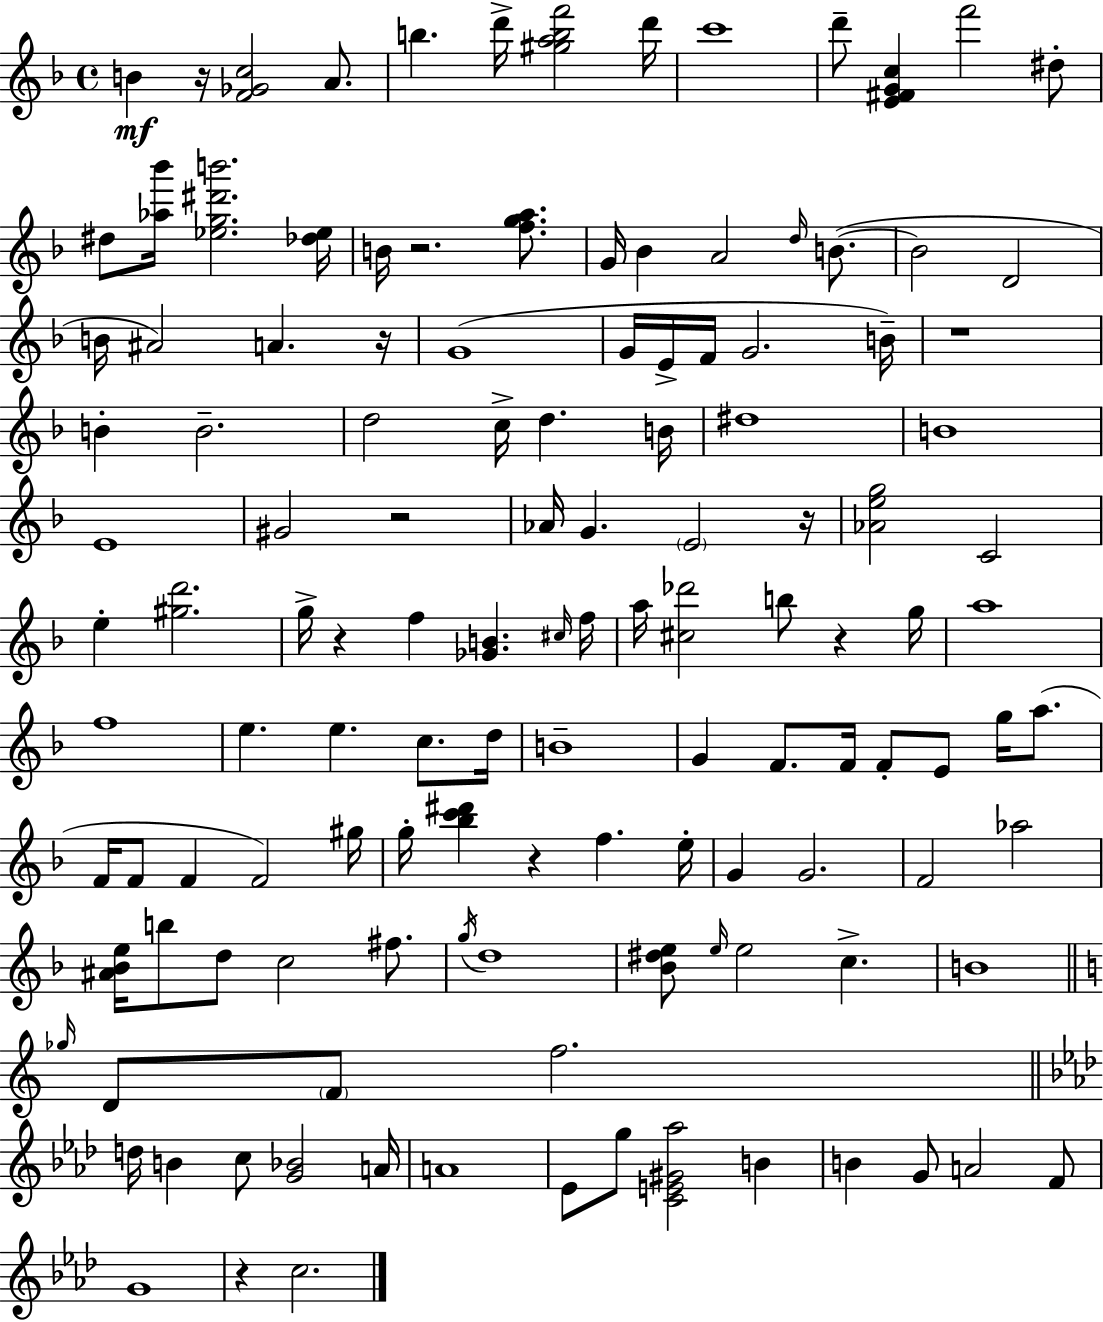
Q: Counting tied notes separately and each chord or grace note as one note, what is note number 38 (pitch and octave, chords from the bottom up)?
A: C5